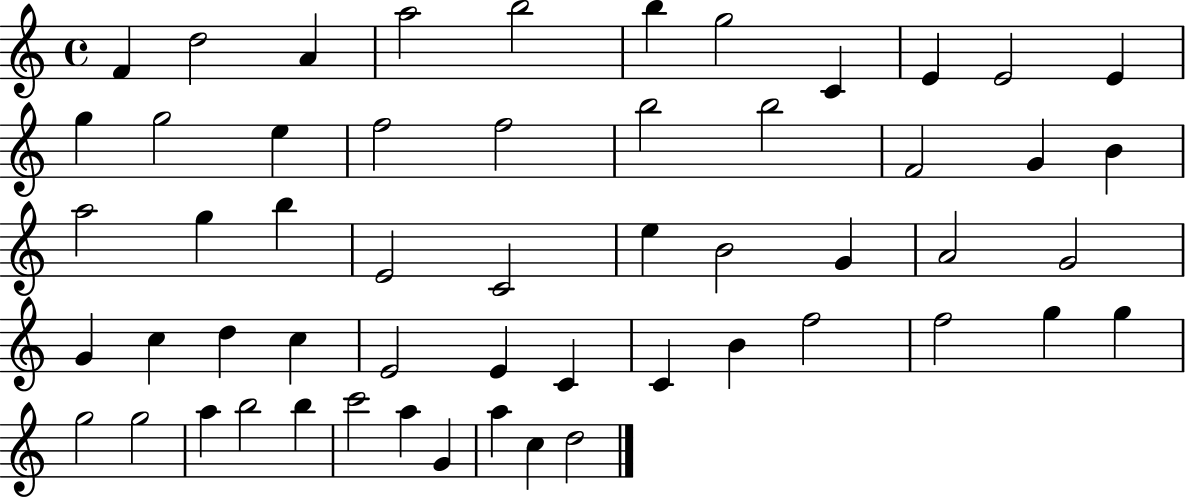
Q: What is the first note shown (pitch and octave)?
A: F4